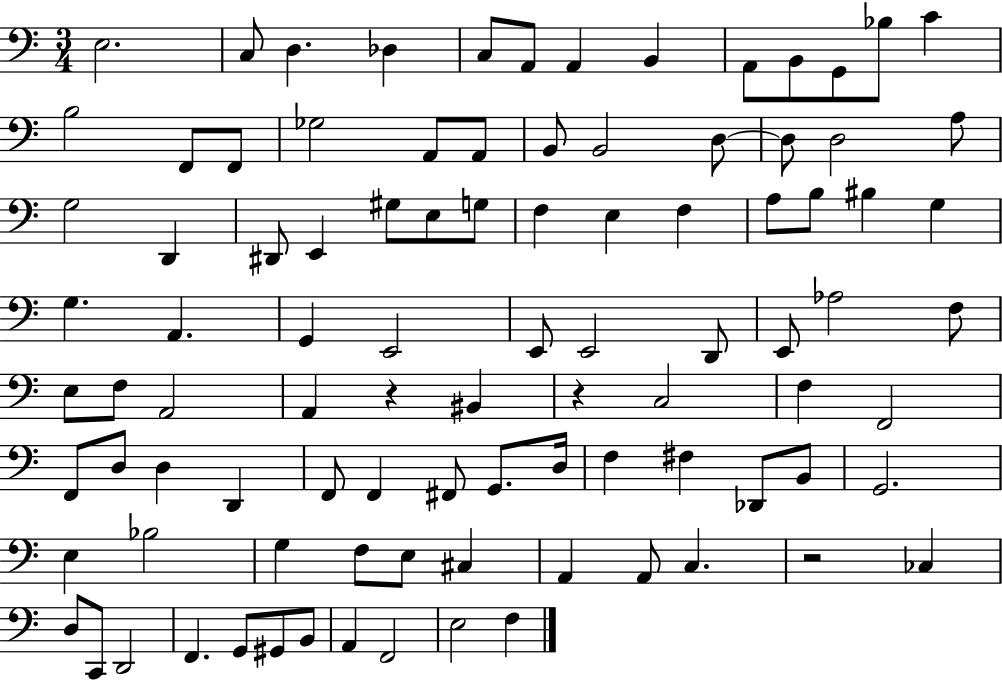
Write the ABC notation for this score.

X:1
T:
M:3/4
L:1/8
K:C clef=bass
E,6 | C, D,3 _D,2 | C, A,, A,,2 B,,2 | A,, B,, G,, _B, C2 |
B,4 F,, F,, | _G,4 A,, A,, | B,, B,,4 D,- | D, D,4 A, |
G,4 D,,2 | ^D,, E,,2 ^G, E, =G, | F,2 E,2 F,2 | A, B, ^B,2 G,2 |
G,3 A,,3 | G,,2 E,,4 | E,, E,,4 D,, | E,, _A,4 F, |
E, F, A,,4 | A,,2 z2 ^B,,2 | z2 C,4 | F,2 F,,4 |
F,, D, D,2 D,,2 | F,, F,,2 ^F,, G,,3/2 D,/2 | F,2 ^F,2 _D,, B,, | G,,6 |
E,2 _B,4 | G,2 F, E, ^C,2 | A,,2 A,, C,3 | z4 _C,2 |
D, C,, D,,4 | F,,3 G,, ^G,, B,, | A,,2 F,,4 | E,4 F,2 |]